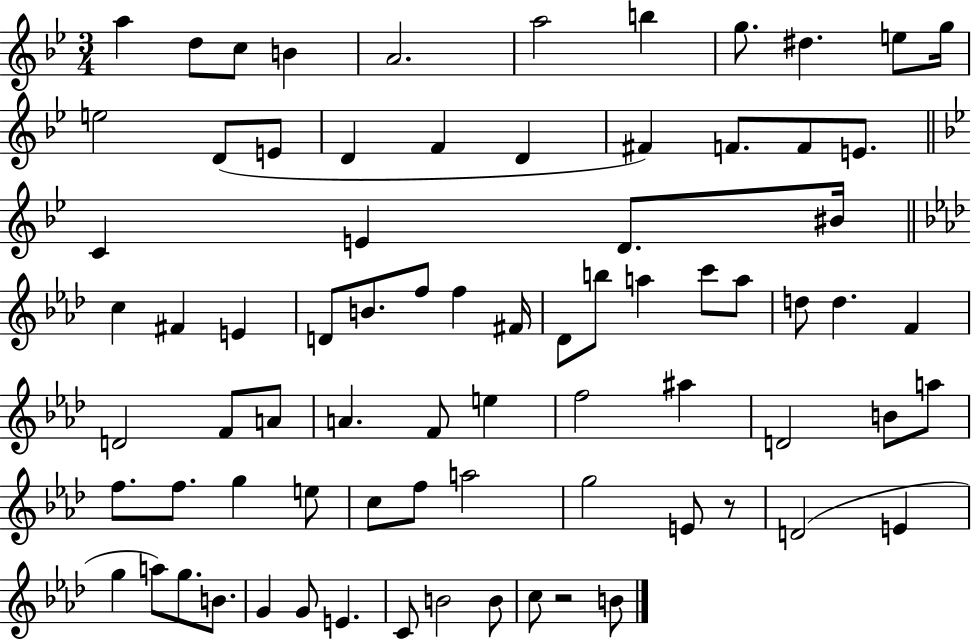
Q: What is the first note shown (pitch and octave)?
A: A5